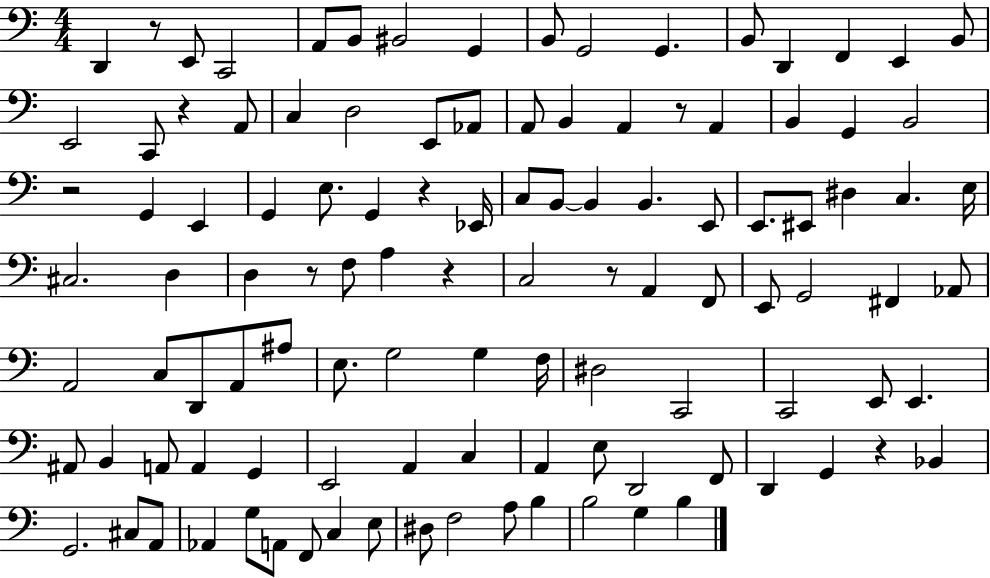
X:1
T:
M:4/4
L:1/8
K:C clef=bass
D,,2 z E,, C,,4 | A,, B,, ^B,,4 G,,2 | B,, G,,4 G,,3 | B,, D,,2 F,,2 E,,2 B,, |
E,,4 C,, z2 A,, | C,2 D,4 E,, _A,, | A,, B,,2 A,,2 z A,,2 | B,,2 G,,2 B,,4 |
z4 G,,2 E,,2 | G,,2 E,3/2 G,,2 z2 _E,,/2 | C, B,,- B,,2 B,,3 E,, | E,,3/2 ^E,, ^D,2 C,3 =E,/2 |
^C,6 D,2 | D,2 z F, A,2 z2 | C,4 z A,,2 F,, | E,, G,,4 ^F,,2 _A,, |
A,,4 C, D,, A,, ^A, | E,3/2 G,4 G,2 F,/2 | ^D,4 C,,4 | C,,4 E,, E,,3 |
^A,, B,,2 =A,, =A,,2 G,,2 | E,,4 A,,2 C,2 | A,,2 E, D,,4 F,, | D,,2 G,,2 z2 _B,,2 |
G,,6 ^C, A,, | _A,,2 G, =A,, F,, C,2 E, | ^D, F,4 A, B,2 | B,4 G,2 B,2 |]